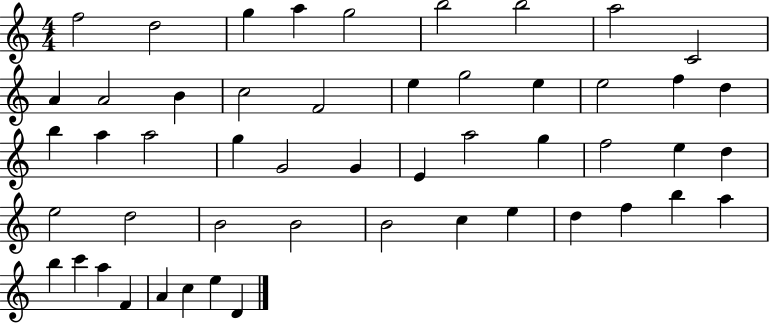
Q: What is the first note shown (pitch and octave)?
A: F5